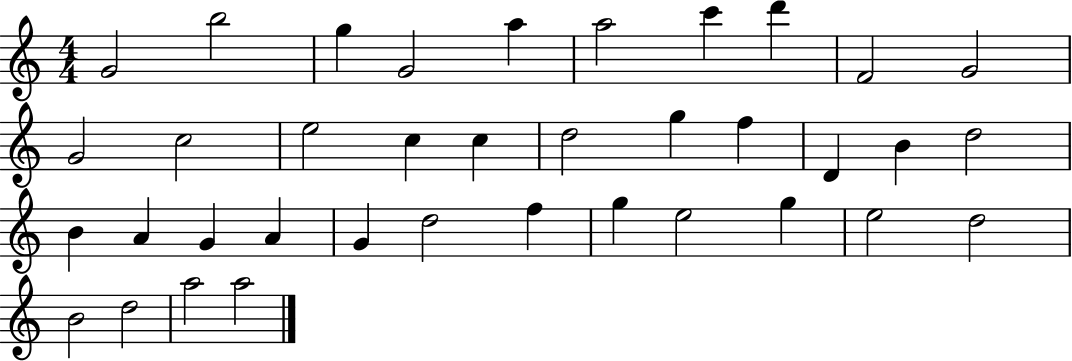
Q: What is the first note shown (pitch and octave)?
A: G4